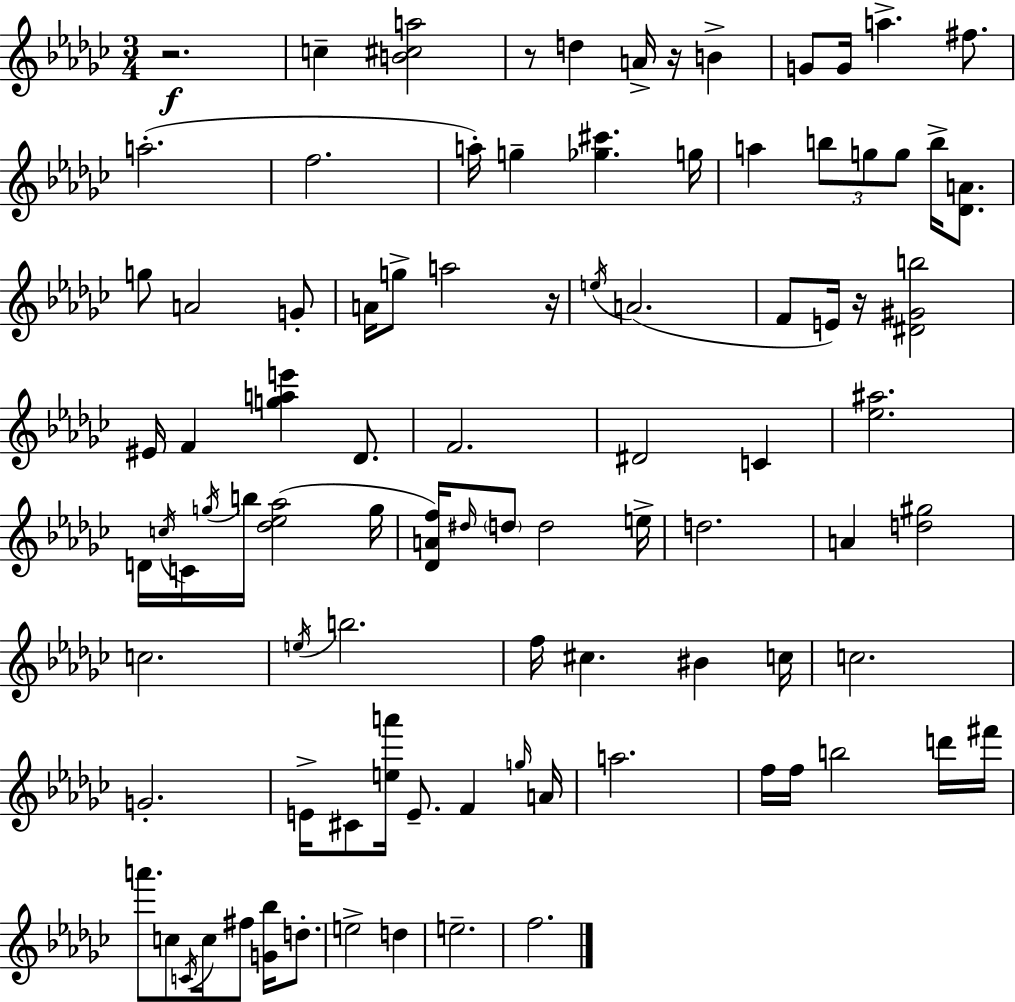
R/h. C5/q [B4,C#5,A5]/h R/e D5/q A4/s R/s B4/q G4/e G4/s A5/q. F#5/e. A5/h. F5/h. A5/s G5/q [Gb5,C#6]/q. G5/s A5/q 3(B5/e G5/e G5/e) B5/s [Db4,A4]/e. G5/e A4/h G4/e A4/s G5/e A5/h R/s {E5/s} A4/h. F4/e E4/s R/s [D#4,G#4,B5]/h E#4/s F4/q [G5,A5,E6]/q Db4/e. F4/h. D#4/h C4/q [Eb5,A#5]/h. D4/s {C5/s} C4/s {G5/s} B5/s [Db5,Eb5,Ab5]/h G5/s [Db4,A4,F5]/s {D#5/s} D5/e D5/h E5/s D5/h. A4/q [D5,G#5]/h C5/h. {E5/s} B5/h. F5/s C#5/q. B#4/q C5/s C5/h. G4/h. E4/s C#4/e [E5,A6]/s E4/e. F4/q {G5/s} A4/s A5/h. F5/s F5/s B5/h D6/s F#6/s A6/e. C5/e {C4/s} C5/s F#5/e [G4,Bb5]/s D5/e. E5/h D5/q E5/h. F5/h.